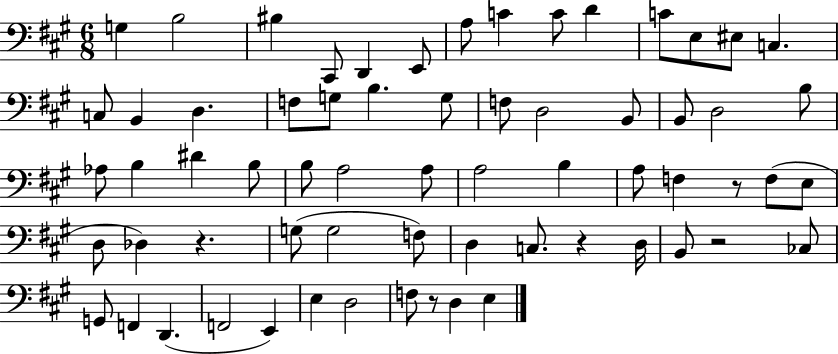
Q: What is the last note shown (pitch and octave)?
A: E3